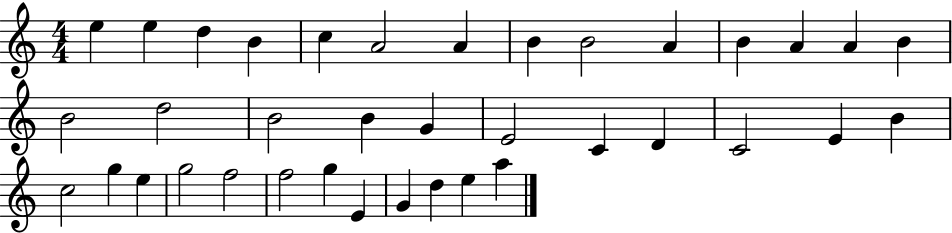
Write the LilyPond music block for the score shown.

{
  \clef treble
  \numericTimeSignature
  \time 4/4
  \key c \major
  e''4 e''4 d''4 b'4 | c''4 a'2 a'4 | b'4 b'2 a'4 | b'4 a'4 a'4 b'4 | \break b'2 d''2 | b'2 b'4 g'4 | e'2 c'4 d'4 | c'2 e'4 b'4 | \break c''2 g''4 e''4 | g''2 f''2 | f''2 g''4 e'4 | g'4 d''4 e''4 a''4 | \break \bar "|."
}